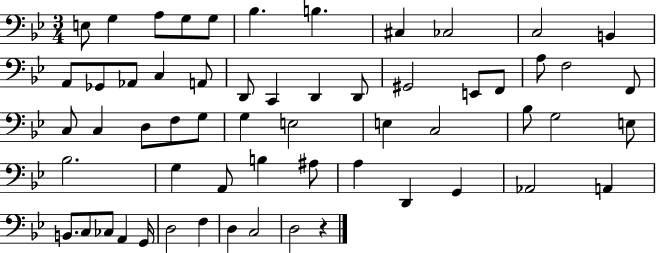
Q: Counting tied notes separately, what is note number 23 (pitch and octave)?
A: F2